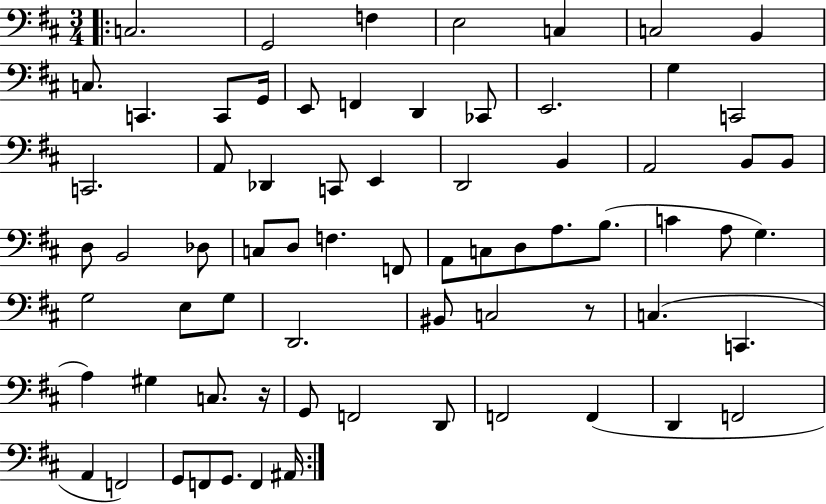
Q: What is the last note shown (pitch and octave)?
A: A#2